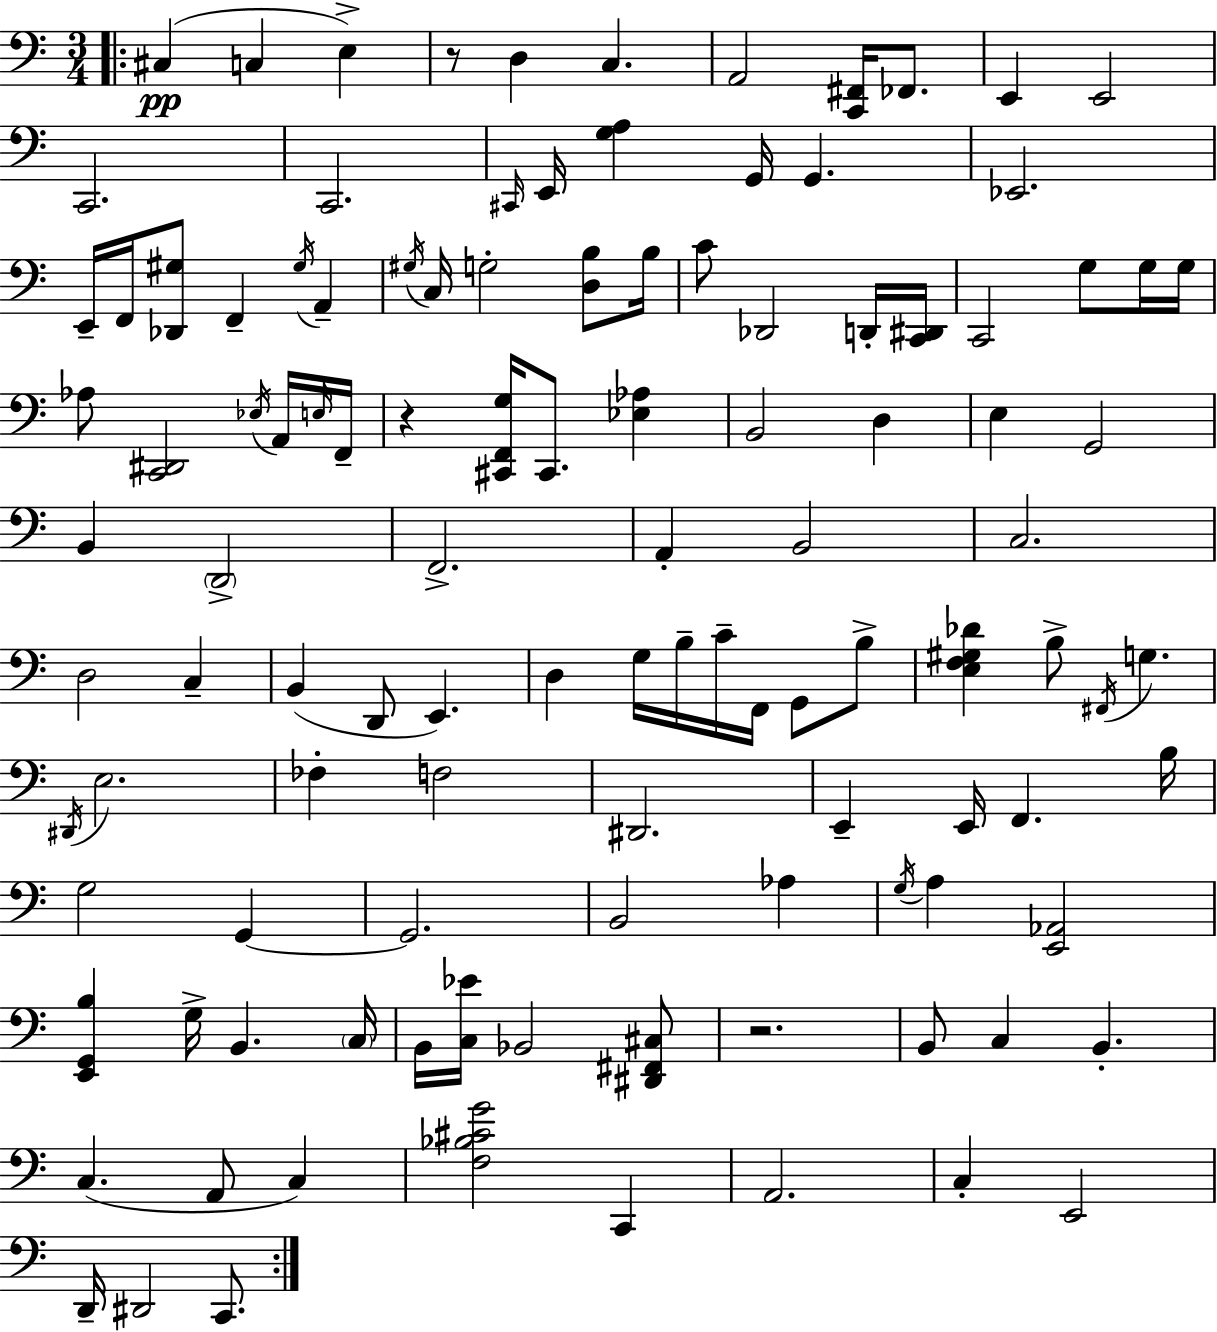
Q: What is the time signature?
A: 3/4